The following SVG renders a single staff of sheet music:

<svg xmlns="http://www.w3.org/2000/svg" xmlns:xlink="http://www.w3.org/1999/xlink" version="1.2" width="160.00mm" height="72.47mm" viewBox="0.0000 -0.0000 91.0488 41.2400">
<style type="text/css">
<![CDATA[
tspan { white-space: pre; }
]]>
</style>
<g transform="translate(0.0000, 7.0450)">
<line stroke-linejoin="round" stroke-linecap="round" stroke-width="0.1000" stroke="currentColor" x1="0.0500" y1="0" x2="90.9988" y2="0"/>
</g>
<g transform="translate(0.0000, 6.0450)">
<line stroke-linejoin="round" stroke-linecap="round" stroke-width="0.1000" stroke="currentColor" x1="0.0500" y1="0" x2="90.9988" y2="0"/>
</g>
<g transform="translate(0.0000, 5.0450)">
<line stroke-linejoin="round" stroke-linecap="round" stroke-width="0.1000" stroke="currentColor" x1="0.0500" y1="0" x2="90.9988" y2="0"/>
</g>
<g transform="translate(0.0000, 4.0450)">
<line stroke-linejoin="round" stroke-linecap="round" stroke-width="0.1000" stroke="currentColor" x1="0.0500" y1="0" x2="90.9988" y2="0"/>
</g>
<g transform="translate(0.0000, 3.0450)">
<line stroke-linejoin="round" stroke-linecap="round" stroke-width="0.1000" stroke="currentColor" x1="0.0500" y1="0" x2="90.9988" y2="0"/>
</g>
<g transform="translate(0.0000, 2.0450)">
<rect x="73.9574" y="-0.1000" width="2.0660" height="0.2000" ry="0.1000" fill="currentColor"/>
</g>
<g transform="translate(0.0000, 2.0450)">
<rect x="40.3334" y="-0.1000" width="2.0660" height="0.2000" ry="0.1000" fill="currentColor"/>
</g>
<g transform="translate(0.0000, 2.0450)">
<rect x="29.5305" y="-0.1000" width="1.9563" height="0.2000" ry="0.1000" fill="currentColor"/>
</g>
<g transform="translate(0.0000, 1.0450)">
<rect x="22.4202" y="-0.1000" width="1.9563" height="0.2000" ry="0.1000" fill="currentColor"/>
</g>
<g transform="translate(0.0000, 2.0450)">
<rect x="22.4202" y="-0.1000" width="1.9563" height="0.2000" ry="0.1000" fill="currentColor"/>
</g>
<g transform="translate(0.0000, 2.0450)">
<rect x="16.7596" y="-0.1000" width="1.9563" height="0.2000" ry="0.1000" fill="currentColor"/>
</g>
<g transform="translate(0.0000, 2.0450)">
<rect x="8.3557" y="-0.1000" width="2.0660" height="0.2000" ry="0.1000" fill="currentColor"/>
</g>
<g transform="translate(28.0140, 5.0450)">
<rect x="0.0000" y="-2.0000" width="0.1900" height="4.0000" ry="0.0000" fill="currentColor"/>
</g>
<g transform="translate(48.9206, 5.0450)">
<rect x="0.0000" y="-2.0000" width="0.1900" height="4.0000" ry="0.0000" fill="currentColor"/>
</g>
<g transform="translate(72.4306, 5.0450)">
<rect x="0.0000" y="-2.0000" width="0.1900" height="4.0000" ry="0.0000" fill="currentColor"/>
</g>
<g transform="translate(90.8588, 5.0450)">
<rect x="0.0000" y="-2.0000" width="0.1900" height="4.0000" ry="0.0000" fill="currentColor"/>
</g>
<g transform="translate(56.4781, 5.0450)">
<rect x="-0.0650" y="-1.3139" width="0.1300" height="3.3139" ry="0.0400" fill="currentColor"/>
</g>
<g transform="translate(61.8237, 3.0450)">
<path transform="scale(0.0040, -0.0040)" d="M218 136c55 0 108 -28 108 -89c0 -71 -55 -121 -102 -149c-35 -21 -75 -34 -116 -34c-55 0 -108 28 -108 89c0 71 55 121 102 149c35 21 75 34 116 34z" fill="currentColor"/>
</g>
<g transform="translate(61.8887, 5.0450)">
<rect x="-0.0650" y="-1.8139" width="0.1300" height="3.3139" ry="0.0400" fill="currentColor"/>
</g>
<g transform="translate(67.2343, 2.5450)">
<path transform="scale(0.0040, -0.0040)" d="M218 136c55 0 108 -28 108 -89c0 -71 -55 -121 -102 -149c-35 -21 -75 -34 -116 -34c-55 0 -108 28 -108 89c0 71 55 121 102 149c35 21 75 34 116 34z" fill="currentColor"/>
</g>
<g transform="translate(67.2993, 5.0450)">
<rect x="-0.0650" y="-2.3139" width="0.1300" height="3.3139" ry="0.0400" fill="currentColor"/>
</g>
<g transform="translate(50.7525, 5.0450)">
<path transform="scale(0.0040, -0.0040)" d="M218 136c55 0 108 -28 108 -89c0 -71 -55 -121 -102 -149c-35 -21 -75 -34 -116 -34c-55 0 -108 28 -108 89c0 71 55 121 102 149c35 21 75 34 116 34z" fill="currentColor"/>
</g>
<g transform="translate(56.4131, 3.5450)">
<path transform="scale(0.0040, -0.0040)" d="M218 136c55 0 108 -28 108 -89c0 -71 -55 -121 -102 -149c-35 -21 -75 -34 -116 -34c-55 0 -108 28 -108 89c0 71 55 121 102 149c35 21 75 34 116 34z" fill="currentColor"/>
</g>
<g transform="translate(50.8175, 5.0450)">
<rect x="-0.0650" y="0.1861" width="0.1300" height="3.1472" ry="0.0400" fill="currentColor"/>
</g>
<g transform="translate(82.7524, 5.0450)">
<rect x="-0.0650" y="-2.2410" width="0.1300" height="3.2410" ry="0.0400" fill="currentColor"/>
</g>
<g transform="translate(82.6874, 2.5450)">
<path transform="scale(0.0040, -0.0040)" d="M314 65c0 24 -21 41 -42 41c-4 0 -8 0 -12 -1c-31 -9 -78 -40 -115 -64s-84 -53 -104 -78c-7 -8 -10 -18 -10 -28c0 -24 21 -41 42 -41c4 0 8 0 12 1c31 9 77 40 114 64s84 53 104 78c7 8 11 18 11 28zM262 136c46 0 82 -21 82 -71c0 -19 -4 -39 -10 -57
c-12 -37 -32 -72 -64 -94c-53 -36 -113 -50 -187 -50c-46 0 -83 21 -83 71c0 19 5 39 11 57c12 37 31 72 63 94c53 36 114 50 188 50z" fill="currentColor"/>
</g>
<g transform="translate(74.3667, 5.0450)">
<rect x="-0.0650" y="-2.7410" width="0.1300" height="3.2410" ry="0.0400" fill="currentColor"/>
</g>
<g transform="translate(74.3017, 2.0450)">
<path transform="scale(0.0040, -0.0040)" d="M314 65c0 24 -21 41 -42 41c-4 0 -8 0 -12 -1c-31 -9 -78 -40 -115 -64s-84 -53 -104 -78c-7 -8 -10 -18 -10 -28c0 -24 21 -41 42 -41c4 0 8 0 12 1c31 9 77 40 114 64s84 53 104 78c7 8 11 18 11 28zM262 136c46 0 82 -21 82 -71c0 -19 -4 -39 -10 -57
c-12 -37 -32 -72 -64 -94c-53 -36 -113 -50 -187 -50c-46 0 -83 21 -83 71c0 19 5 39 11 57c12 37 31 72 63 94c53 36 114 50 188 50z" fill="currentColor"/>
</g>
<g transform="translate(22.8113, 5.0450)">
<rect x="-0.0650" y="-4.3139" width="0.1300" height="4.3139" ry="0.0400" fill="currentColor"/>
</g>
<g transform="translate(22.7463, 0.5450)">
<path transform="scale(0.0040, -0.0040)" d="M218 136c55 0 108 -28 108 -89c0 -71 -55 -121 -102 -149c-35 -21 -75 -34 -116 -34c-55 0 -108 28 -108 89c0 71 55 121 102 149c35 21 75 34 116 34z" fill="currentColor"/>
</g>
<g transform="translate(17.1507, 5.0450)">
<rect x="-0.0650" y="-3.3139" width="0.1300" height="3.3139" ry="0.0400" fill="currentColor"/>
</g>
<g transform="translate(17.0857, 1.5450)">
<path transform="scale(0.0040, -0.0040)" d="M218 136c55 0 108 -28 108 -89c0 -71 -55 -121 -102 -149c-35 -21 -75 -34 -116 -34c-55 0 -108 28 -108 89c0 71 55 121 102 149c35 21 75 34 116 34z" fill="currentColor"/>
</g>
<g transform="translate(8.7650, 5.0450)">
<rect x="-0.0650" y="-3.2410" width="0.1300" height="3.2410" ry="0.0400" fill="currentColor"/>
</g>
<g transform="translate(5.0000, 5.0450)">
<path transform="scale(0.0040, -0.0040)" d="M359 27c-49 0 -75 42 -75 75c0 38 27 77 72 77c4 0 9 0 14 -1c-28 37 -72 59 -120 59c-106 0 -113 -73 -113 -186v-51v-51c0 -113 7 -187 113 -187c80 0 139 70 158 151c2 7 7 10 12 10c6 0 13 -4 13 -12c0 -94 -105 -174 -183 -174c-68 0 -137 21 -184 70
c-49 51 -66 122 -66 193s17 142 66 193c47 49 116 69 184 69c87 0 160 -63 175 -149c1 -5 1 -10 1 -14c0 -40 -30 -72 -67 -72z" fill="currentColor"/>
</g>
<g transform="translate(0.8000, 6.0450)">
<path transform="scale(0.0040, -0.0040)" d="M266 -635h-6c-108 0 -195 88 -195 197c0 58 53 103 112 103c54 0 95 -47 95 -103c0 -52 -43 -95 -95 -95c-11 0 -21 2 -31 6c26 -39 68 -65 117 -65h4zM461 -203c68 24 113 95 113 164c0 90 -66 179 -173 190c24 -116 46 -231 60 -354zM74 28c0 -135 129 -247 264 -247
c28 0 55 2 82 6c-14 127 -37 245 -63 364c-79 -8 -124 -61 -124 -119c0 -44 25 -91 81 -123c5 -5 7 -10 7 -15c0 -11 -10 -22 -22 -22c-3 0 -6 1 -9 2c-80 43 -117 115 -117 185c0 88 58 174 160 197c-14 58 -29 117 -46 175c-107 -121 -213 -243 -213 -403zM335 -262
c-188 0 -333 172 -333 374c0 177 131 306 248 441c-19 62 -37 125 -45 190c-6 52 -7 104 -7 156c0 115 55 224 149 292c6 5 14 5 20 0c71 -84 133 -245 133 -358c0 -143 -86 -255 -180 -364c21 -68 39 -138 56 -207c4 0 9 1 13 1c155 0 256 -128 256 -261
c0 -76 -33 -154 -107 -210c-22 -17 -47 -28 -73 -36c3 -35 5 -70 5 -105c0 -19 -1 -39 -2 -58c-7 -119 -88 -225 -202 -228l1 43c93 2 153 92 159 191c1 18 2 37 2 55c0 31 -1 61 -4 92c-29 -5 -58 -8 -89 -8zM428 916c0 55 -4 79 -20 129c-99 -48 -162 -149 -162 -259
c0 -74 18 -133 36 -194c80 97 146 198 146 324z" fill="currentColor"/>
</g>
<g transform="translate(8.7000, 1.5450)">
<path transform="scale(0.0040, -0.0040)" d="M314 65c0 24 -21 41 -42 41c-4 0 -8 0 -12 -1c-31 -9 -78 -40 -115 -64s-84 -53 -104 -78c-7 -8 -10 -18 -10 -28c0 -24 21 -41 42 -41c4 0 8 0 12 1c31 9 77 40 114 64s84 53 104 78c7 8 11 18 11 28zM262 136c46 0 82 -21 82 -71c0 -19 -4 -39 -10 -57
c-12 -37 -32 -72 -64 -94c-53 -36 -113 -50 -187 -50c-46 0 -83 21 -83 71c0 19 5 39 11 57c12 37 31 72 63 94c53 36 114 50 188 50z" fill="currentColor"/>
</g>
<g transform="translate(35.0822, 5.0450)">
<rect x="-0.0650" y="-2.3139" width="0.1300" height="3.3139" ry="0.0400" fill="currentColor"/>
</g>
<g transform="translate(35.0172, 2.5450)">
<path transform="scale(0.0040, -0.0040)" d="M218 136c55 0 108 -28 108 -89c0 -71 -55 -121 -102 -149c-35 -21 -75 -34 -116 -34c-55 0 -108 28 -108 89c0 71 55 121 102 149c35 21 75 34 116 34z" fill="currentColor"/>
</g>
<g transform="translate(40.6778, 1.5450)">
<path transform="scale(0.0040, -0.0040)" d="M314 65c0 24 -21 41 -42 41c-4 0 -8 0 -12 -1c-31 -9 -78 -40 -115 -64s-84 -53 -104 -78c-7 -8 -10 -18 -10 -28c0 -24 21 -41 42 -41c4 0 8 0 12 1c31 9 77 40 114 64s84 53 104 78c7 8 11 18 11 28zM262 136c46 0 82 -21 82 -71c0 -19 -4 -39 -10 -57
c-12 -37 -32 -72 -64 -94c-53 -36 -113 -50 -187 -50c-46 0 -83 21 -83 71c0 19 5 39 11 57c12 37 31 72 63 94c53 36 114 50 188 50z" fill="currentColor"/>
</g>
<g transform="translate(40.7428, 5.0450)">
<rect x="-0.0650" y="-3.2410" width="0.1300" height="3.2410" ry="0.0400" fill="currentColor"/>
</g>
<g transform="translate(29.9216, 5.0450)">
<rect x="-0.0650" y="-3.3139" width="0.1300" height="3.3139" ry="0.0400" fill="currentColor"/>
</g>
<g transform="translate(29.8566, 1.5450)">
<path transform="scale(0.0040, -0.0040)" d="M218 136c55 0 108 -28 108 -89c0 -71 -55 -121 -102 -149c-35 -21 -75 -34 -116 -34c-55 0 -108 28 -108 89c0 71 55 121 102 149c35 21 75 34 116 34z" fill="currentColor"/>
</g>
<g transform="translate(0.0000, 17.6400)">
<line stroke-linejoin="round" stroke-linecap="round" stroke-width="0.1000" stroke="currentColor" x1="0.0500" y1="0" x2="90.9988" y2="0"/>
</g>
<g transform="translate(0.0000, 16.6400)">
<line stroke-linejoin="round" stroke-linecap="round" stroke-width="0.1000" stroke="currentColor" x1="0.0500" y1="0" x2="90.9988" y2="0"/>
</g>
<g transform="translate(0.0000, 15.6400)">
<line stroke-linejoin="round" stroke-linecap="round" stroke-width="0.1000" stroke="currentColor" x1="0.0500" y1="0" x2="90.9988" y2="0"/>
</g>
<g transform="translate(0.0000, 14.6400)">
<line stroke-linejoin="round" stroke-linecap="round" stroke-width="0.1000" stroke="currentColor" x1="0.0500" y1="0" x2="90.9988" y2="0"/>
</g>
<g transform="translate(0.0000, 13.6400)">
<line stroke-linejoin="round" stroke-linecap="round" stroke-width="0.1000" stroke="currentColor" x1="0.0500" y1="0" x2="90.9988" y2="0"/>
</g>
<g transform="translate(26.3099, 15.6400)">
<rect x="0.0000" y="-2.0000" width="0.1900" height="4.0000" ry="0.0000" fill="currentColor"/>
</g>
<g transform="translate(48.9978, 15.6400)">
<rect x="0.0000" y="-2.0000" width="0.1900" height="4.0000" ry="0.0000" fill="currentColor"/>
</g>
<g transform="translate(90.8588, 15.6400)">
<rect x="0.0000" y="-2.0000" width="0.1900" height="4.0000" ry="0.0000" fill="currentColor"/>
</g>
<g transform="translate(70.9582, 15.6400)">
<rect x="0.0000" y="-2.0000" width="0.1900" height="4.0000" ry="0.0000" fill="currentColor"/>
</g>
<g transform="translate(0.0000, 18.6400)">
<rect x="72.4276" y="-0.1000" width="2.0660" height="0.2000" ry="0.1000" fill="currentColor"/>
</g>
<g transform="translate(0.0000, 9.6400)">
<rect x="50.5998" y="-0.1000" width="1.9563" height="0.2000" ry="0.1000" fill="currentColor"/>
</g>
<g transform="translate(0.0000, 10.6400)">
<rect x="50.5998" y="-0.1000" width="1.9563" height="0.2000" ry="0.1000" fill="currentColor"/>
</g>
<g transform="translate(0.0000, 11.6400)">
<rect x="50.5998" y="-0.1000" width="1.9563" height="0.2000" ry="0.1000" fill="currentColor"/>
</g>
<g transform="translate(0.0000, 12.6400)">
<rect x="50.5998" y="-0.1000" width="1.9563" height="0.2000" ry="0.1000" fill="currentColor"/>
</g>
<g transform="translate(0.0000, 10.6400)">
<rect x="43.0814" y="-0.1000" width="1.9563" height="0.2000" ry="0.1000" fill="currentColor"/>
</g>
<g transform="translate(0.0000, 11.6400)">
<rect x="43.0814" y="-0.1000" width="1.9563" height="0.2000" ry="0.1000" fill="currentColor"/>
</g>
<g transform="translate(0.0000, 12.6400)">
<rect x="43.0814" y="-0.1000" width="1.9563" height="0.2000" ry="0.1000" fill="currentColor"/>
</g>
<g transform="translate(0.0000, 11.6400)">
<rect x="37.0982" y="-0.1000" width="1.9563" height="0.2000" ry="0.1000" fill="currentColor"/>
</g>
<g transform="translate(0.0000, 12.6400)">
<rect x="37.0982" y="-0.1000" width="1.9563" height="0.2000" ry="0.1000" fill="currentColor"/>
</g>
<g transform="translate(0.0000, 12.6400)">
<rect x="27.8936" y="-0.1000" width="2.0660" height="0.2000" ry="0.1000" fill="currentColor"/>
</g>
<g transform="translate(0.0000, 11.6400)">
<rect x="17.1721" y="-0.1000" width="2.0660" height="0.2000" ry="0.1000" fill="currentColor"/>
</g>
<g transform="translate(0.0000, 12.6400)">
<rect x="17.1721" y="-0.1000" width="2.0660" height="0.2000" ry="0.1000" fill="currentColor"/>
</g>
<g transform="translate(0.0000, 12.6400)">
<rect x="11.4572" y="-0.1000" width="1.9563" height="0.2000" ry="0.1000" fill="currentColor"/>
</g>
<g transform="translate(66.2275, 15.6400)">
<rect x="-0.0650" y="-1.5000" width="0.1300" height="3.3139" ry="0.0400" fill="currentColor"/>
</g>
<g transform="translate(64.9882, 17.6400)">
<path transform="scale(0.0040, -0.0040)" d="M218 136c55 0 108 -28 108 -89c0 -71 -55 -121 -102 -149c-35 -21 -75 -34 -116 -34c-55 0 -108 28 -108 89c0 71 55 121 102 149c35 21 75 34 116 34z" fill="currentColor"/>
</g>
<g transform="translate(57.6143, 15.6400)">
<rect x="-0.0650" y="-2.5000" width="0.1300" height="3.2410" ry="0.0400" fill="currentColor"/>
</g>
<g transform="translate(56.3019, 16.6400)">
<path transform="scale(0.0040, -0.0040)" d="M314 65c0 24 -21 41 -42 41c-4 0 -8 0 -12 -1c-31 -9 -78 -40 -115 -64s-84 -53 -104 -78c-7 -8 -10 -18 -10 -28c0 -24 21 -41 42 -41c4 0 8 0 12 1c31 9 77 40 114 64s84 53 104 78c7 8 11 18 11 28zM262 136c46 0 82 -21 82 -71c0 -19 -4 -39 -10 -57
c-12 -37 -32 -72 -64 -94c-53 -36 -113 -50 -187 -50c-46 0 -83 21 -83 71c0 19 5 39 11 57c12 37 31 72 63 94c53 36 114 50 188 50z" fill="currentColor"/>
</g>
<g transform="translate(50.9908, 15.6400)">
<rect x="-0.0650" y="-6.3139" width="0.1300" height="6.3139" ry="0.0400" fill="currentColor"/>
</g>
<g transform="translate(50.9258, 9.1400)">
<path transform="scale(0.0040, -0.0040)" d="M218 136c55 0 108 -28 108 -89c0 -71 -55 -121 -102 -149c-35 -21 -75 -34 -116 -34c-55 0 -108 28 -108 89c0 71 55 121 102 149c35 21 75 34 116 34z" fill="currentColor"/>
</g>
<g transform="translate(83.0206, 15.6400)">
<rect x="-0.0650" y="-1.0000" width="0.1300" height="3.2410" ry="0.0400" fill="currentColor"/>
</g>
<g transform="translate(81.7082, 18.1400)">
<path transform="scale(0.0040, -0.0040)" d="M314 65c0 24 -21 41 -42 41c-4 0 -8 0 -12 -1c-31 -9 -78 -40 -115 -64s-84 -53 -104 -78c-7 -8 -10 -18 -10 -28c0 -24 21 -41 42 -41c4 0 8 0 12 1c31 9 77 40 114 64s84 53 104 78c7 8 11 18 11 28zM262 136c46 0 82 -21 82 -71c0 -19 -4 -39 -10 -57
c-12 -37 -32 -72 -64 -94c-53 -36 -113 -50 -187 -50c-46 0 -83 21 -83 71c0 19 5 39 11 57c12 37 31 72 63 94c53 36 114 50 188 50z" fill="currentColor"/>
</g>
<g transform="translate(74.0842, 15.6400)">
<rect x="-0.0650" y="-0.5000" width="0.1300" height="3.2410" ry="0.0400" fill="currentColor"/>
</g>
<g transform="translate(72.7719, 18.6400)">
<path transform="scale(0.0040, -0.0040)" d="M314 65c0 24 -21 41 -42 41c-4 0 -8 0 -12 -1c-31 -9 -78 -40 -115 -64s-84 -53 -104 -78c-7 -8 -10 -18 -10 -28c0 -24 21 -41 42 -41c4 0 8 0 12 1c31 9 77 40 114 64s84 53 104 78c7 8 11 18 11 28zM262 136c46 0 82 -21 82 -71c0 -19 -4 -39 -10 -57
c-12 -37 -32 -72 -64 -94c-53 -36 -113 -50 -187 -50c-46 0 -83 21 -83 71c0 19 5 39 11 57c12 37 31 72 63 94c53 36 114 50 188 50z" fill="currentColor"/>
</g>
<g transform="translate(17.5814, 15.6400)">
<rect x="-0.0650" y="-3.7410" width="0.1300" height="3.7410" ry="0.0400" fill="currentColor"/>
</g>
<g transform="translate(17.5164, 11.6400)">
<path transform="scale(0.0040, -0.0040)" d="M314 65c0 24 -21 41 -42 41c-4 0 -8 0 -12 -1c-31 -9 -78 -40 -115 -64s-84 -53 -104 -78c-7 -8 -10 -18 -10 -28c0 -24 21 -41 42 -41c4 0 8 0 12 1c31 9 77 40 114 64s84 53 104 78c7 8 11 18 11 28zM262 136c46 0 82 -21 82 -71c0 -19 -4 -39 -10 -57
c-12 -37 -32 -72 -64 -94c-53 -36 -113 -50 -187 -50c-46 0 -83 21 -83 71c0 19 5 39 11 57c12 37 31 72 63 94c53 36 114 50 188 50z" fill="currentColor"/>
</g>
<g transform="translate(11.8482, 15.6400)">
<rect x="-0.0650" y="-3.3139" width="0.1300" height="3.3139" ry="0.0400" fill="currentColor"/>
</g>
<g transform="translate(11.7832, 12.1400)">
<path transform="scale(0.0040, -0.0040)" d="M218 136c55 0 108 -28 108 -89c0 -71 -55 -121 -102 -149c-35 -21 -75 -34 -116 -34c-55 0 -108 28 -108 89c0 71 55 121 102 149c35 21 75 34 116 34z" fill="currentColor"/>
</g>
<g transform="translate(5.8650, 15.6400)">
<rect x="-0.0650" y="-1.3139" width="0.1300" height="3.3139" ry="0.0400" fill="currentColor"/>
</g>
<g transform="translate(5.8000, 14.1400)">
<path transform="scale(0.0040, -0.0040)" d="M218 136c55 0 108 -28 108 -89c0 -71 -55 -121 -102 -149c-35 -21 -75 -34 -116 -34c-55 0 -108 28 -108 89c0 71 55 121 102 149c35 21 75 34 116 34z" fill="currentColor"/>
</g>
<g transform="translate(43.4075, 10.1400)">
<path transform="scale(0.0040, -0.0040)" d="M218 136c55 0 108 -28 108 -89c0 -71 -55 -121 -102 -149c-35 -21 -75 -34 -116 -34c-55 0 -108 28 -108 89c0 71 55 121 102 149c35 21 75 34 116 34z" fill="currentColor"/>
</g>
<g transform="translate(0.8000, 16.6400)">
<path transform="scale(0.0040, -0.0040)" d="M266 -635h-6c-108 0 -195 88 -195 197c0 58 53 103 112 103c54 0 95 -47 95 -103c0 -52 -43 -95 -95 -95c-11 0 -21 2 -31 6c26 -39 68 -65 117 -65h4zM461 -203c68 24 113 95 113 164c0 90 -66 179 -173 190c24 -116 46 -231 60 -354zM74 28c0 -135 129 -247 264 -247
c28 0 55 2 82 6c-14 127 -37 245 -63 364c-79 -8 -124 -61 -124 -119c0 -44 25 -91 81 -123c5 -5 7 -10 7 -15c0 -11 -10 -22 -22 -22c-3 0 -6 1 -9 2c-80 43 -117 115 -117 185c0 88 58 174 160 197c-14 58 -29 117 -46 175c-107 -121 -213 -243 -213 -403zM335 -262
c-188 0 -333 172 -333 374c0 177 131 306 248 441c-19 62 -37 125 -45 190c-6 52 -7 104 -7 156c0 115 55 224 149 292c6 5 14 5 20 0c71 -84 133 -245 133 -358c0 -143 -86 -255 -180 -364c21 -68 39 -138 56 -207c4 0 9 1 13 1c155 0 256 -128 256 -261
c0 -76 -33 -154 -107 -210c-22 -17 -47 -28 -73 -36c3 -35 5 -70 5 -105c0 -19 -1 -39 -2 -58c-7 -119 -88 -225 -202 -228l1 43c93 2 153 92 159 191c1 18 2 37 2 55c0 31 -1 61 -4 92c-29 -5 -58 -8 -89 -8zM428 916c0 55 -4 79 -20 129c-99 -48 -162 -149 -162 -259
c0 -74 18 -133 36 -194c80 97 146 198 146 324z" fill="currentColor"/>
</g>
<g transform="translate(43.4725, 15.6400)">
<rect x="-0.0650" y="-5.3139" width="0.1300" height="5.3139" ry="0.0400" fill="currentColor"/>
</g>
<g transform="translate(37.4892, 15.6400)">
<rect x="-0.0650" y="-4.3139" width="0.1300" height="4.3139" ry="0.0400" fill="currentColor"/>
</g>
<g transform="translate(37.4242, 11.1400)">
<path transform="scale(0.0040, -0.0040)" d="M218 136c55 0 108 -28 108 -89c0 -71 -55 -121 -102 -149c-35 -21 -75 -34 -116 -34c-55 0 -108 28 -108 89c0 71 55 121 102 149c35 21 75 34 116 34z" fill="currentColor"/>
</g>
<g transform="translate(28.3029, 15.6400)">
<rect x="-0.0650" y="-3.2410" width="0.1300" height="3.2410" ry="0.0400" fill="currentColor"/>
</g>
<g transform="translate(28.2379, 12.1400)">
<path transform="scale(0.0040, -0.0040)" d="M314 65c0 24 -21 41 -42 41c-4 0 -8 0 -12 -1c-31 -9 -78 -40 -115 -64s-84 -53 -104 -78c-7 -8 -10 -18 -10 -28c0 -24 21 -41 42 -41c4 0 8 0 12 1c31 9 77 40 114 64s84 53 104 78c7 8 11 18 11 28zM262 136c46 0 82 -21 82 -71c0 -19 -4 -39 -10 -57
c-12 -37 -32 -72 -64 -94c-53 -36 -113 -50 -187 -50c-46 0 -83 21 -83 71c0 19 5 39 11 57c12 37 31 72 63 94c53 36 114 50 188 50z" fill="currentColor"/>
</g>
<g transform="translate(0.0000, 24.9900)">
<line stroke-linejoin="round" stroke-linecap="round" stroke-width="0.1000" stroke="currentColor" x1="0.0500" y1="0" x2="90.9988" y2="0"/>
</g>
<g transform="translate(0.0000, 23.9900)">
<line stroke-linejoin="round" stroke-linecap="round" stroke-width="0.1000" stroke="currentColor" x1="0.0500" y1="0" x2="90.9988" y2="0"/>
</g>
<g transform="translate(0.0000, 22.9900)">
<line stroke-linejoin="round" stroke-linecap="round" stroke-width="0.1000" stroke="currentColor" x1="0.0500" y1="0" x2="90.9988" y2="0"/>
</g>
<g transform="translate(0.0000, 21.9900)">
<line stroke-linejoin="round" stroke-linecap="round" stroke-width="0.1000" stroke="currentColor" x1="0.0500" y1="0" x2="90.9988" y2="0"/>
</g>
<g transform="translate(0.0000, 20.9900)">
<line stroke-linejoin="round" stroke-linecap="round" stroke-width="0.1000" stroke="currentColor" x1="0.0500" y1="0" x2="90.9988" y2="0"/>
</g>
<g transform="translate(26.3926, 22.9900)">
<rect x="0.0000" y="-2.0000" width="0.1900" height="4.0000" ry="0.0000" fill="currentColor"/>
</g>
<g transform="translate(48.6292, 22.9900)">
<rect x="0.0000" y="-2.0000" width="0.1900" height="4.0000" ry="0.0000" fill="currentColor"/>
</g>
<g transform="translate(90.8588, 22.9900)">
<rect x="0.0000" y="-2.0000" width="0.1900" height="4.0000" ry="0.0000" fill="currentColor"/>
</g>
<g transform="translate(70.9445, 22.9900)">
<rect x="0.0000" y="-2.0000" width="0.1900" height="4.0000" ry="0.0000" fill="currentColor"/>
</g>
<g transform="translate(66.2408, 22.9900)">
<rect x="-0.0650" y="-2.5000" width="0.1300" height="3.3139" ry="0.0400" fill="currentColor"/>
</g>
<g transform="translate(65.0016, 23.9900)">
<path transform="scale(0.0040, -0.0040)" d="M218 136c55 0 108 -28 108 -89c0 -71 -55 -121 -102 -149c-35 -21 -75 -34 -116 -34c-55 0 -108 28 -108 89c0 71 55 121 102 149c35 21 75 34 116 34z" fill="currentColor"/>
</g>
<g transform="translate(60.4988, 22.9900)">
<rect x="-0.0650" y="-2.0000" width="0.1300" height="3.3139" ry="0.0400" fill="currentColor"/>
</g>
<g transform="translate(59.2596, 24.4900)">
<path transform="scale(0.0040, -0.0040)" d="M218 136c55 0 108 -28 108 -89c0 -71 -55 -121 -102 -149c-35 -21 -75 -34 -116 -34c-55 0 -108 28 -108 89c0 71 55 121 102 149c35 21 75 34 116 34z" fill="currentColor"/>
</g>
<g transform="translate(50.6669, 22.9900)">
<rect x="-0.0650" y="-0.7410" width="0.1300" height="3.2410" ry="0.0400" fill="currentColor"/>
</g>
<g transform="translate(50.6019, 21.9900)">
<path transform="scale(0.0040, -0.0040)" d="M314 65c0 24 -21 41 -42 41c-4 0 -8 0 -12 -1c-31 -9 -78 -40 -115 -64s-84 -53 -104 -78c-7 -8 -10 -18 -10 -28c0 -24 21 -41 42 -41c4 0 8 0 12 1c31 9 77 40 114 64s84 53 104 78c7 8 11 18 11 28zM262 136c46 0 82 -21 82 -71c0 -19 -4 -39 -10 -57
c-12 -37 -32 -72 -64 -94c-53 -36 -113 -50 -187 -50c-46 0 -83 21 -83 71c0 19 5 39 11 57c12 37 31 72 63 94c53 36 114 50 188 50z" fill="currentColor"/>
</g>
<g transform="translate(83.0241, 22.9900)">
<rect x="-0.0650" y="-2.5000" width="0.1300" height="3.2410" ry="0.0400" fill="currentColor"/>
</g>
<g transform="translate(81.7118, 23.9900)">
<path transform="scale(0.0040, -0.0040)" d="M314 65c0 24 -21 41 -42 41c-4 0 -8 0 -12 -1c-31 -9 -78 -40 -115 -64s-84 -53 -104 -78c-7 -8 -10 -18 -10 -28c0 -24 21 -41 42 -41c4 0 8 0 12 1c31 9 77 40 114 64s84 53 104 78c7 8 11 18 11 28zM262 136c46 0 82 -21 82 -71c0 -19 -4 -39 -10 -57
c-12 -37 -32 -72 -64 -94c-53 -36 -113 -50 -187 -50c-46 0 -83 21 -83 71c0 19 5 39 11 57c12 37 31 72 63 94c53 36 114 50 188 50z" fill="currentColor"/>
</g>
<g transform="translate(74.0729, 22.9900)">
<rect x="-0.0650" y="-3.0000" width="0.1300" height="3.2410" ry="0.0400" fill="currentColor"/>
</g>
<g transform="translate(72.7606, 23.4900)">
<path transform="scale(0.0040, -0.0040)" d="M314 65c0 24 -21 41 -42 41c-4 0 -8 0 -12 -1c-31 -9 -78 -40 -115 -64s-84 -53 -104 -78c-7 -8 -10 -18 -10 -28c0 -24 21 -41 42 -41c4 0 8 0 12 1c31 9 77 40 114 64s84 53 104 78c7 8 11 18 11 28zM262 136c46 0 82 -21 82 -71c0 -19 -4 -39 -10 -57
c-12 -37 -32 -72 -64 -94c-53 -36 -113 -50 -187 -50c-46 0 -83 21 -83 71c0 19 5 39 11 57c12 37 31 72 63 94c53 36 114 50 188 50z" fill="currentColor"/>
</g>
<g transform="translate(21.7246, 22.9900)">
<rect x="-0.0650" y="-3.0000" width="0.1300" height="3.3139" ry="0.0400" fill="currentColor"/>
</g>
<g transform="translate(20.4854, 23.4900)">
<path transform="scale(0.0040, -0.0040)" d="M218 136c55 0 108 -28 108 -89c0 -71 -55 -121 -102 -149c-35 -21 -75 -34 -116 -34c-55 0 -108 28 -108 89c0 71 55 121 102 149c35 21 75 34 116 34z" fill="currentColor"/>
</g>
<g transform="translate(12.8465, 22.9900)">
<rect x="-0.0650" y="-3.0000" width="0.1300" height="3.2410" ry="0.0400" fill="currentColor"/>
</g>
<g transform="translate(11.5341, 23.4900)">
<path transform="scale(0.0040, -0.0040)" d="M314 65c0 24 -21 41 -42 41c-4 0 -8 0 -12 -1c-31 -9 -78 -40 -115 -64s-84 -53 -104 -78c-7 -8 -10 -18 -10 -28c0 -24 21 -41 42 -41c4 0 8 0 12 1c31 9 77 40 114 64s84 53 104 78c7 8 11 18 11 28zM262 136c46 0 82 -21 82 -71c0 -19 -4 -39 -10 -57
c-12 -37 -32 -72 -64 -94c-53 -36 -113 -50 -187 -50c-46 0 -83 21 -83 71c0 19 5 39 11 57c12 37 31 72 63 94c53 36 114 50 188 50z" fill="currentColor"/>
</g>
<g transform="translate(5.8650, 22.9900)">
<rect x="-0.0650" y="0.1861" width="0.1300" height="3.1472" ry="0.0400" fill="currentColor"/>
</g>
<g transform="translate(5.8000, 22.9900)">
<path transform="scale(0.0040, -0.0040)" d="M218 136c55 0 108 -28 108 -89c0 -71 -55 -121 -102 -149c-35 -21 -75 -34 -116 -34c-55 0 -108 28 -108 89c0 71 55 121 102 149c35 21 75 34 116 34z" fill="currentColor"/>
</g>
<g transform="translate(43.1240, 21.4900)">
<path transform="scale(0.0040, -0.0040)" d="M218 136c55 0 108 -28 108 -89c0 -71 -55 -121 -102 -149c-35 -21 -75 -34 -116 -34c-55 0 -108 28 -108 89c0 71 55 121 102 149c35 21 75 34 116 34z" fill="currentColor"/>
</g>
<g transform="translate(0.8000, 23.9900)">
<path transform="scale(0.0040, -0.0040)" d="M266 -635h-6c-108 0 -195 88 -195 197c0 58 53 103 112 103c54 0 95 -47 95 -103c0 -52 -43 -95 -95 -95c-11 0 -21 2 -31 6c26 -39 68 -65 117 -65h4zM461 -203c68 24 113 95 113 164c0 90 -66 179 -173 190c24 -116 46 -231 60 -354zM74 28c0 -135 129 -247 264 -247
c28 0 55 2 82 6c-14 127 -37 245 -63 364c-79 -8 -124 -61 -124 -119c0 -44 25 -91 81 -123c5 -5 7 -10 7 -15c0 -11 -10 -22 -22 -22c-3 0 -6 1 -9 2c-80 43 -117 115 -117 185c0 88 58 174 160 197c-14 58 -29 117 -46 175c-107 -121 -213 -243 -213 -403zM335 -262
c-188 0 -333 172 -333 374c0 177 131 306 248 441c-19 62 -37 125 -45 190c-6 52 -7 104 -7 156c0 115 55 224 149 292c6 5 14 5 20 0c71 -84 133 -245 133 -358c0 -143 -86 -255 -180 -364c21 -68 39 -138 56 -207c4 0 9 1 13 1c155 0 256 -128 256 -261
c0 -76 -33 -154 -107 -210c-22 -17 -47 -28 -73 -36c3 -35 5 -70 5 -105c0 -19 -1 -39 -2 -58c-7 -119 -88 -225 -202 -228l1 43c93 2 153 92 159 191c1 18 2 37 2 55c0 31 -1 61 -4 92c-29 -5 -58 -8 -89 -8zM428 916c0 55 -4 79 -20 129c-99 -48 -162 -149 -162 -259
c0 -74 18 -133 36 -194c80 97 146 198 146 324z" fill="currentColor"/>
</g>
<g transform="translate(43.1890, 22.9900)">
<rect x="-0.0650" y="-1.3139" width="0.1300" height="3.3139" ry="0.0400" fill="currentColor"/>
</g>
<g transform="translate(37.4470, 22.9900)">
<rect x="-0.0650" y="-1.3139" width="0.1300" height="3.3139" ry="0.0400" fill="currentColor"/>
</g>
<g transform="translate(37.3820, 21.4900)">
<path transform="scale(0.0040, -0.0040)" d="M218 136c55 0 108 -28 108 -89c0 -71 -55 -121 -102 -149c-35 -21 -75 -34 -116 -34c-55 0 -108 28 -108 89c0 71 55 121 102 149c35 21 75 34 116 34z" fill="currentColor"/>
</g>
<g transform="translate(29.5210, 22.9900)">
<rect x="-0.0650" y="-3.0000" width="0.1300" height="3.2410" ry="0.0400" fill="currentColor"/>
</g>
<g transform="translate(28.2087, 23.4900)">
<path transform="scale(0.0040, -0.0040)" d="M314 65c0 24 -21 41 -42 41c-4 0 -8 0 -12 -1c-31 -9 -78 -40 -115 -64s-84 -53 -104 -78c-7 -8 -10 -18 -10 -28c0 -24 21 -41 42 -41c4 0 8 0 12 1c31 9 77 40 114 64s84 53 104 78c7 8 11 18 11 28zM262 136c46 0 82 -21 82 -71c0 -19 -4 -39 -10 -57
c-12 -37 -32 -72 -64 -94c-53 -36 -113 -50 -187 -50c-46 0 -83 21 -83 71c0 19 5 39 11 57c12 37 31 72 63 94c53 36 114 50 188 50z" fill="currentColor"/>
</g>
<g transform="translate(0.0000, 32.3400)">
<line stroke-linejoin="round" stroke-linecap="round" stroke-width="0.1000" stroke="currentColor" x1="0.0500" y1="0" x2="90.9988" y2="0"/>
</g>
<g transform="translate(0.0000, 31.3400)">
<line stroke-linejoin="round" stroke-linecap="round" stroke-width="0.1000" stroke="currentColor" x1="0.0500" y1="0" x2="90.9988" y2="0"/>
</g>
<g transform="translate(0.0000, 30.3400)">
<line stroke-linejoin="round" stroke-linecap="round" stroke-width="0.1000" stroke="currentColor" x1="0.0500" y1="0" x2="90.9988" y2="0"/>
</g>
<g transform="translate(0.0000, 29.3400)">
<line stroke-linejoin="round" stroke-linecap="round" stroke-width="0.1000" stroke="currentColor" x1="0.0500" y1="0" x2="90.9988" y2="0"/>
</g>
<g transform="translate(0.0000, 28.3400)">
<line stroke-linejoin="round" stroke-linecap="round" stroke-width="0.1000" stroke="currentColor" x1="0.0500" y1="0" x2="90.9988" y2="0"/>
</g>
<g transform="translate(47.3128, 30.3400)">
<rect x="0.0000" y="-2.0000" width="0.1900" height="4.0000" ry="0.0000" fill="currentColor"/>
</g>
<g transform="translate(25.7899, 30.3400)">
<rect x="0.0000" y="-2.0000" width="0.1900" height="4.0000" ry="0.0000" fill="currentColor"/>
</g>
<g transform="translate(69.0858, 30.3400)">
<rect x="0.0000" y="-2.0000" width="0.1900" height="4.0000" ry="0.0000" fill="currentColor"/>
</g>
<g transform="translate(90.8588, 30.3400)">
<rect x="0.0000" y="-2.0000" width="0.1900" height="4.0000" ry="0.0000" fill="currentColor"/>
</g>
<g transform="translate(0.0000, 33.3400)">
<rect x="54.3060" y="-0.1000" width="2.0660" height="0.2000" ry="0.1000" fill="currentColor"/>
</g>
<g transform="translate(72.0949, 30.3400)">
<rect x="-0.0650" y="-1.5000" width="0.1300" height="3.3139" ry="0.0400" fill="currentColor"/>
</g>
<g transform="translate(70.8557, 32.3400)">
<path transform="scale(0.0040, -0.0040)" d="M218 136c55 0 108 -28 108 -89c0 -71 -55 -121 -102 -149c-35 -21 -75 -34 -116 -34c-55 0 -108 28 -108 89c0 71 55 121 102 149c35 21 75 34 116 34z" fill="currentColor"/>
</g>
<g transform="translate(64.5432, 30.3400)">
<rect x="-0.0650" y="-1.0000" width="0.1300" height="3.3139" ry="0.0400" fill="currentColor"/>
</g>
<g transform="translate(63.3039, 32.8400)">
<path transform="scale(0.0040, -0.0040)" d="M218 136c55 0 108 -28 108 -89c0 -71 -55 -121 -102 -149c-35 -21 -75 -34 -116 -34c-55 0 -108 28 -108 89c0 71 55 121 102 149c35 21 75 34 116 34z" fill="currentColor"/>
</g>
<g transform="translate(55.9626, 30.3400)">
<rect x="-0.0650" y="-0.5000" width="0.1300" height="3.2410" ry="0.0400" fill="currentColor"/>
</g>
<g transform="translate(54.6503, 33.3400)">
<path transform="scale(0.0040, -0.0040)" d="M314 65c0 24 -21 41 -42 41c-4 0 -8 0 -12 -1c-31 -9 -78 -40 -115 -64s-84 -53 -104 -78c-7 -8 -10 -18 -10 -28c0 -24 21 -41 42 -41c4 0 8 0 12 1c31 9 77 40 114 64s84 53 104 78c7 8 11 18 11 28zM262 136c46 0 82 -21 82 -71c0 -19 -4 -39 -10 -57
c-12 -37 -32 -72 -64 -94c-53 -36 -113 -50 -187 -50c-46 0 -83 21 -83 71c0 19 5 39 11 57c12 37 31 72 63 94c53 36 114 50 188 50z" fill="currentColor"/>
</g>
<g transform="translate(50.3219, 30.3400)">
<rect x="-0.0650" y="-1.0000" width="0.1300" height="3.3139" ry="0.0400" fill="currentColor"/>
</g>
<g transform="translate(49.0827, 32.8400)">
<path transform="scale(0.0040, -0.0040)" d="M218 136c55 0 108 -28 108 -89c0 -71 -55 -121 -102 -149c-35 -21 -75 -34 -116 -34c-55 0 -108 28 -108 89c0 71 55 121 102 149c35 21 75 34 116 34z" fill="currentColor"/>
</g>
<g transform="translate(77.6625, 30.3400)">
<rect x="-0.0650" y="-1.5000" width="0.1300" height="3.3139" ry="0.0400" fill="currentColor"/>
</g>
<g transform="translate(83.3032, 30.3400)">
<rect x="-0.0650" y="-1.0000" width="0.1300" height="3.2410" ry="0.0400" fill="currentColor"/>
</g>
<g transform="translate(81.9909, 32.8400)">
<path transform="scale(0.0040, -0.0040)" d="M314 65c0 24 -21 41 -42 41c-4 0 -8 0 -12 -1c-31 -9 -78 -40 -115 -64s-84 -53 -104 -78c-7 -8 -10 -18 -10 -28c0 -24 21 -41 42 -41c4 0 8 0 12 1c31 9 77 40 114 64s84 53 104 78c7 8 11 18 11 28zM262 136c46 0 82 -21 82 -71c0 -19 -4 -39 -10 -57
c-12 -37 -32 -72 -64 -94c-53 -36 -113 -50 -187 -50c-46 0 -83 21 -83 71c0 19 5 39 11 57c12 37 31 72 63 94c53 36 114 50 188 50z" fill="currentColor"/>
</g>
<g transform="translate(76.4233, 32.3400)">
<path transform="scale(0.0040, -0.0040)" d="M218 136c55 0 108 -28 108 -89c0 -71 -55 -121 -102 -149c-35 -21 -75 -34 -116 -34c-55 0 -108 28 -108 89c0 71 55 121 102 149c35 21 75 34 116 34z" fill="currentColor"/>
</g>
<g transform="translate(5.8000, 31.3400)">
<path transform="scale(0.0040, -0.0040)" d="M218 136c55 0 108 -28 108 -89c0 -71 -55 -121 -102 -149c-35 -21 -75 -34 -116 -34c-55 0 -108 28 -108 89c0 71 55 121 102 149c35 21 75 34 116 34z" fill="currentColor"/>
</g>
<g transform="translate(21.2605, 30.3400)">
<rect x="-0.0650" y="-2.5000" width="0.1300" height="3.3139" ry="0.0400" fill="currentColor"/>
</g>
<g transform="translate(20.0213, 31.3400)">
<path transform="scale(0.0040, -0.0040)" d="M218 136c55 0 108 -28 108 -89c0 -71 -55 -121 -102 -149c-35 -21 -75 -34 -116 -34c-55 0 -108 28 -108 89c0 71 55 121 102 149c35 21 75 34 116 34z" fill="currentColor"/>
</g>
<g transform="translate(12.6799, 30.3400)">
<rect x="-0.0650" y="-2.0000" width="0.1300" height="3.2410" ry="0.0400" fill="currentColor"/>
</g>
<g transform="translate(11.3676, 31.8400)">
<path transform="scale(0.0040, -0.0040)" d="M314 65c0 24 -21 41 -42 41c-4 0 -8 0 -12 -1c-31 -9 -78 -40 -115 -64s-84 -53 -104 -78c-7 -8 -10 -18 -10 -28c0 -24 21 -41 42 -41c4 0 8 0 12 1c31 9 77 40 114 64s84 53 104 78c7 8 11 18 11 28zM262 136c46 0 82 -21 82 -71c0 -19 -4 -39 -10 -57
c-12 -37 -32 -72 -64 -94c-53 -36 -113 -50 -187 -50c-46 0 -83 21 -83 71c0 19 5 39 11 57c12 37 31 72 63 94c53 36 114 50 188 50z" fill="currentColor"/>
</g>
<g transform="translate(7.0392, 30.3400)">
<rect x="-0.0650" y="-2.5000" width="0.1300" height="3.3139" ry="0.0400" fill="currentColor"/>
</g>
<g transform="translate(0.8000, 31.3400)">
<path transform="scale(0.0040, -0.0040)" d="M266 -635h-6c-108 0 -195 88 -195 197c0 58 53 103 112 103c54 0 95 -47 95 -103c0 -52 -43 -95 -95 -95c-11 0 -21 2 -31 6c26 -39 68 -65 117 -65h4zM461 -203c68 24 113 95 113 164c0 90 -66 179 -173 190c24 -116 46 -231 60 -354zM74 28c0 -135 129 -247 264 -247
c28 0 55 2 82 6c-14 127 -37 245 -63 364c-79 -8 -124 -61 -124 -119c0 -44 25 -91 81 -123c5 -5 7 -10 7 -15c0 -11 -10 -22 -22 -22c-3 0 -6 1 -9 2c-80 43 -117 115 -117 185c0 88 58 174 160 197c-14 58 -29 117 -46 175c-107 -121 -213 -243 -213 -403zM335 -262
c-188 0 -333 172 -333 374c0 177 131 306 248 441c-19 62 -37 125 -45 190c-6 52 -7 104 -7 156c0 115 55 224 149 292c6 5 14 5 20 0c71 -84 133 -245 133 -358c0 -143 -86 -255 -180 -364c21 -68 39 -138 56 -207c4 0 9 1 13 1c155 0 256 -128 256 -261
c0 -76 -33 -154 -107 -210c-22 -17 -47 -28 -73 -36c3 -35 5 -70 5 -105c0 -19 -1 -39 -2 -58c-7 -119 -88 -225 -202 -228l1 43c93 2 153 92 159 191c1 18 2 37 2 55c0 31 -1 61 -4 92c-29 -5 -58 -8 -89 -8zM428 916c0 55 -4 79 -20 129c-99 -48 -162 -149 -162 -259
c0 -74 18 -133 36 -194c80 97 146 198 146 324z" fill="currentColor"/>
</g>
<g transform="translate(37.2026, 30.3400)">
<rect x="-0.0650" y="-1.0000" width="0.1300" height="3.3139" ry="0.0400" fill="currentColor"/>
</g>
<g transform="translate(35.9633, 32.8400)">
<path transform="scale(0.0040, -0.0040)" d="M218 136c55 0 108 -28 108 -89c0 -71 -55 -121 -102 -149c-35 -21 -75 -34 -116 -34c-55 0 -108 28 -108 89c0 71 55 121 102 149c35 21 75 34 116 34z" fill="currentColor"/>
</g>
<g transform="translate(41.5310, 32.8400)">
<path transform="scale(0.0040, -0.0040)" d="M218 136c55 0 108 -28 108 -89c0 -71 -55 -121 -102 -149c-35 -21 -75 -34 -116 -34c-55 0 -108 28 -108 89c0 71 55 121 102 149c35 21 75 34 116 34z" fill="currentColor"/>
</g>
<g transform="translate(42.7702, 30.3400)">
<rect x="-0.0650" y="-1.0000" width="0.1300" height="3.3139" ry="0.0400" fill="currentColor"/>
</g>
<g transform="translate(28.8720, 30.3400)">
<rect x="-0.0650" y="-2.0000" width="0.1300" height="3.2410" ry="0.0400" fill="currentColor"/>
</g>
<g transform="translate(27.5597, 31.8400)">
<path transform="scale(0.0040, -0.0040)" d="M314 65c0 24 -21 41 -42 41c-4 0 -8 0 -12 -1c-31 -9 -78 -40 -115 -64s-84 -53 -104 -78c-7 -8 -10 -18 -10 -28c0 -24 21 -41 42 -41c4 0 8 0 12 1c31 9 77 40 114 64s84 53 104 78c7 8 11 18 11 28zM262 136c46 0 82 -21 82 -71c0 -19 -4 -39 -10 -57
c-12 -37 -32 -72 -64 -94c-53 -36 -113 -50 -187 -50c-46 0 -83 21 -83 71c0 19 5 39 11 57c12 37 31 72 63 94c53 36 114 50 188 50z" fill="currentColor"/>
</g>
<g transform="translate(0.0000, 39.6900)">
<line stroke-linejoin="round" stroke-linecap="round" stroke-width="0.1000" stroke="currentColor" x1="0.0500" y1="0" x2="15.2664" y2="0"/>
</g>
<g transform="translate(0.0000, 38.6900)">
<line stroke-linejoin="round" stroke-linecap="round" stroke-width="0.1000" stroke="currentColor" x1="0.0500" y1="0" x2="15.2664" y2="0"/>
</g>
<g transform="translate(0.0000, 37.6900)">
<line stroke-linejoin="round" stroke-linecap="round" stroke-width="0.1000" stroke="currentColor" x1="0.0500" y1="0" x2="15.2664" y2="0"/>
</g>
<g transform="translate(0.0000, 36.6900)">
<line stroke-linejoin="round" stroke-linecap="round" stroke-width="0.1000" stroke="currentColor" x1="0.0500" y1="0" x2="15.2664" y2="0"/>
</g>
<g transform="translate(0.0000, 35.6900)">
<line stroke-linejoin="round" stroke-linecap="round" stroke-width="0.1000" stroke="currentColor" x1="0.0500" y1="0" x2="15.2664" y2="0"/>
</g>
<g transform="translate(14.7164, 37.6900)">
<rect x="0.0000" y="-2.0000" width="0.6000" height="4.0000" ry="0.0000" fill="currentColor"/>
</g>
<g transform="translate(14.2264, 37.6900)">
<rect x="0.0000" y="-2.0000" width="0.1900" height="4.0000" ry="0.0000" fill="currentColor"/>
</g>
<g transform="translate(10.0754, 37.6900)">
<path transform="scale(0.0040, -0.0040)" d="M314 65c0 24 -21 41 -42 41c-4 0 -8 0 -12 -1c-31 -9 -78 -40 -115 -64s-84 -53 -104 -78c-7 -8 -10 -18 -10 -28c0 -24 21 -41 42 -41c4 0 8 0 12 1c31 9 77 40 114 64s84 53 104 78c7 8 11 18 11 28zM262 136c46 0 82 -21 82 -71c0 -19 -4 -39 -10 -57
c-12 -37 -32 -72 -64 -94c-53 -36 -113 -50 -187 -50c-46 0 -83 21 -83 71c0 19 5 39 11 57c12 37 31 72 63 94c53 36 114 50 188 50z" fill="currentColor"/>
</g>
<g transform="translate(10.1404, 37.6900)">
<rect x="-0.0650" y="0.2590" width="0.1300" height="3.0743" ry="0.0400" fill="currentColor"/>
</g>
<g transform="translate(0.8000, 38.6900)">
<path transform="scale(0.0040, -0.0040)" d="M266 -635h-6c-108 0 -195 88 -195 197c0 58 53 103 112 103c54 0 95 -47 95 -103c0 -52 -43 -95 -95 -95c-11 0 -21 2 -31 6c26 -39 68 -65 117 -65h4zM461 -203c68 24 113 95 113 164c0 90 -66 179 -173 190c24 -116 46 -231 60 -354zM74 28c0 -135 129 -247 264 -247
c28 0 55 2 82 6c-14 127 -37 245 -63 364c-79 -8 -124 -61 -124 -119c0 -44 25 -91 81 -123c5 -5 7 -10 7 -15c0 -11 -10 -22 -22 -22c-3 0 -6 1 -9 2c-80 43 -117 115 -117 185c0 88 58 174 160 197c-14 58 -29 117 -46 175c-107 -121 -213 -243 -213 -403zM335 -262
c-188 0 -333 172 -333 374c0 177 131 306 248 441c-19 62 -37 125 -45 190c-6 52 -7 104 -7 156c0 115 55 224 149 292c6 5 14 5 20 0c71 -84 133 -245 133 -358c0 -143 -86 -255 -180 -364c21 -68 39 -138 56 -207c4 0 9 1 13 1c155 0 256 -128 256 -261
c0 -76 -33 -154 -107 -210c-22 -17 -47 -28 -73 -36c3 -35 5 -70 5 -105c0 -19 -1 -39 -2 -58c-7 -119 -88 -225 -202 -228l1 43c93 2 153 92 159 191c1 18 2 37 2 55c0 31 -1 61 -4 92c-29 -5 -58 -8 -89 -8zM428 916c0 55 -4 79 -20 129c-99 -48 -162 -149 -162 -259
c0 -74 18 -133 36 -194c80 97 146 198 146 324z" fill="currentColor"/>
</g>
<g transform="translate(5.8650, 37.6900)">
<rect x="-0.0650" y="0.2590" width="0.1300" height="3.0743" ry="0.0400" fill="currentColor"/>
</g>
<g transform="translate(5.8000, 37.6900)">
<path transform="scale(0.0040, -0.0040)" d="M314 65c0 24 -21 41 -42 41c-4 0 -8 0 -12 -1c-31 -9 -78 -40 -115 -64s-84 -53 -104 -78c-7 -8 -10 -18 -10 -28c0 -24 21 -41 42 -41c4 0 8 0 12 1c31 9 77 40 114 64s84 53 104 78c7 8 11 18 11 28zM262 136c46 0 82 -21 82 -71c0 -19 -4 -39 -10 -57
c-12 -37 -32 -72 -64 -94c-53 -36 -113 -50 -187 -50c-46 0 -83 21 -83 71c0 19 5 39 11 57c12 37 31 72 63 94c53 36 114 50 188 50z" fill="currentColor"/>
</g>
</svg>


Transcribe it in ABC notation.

X:1
T:
M:C
L:1/8
K:C
b4 b2 d'2 | b2 g2 b4 | B2 e2 f2 g2 | a4 g4 |
e2 b2 c'4 | b4 d'2 f'2 | a'2 G4 E2 | C4 D4 |
B2 A4 A2 | A4 e2 e2 | d4 F2 G2 | A4 G4 |
G2 F4 G2 | F4 D2 D2 | D2 C4 D2 | E2 E2 D4 |
B4 B4 |]